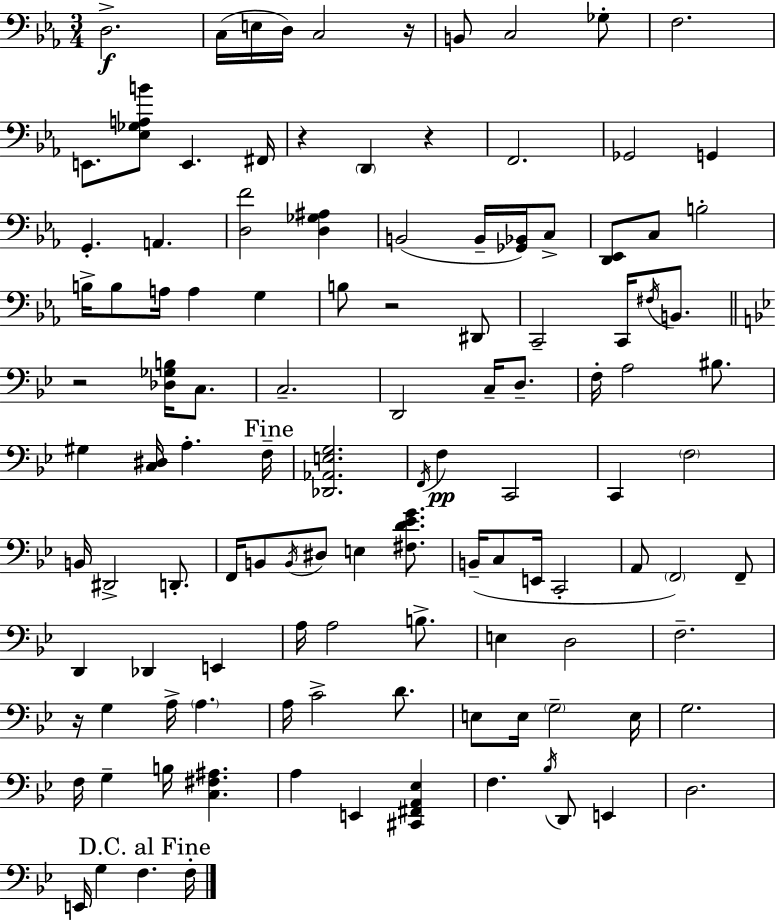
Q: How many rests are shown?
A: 6